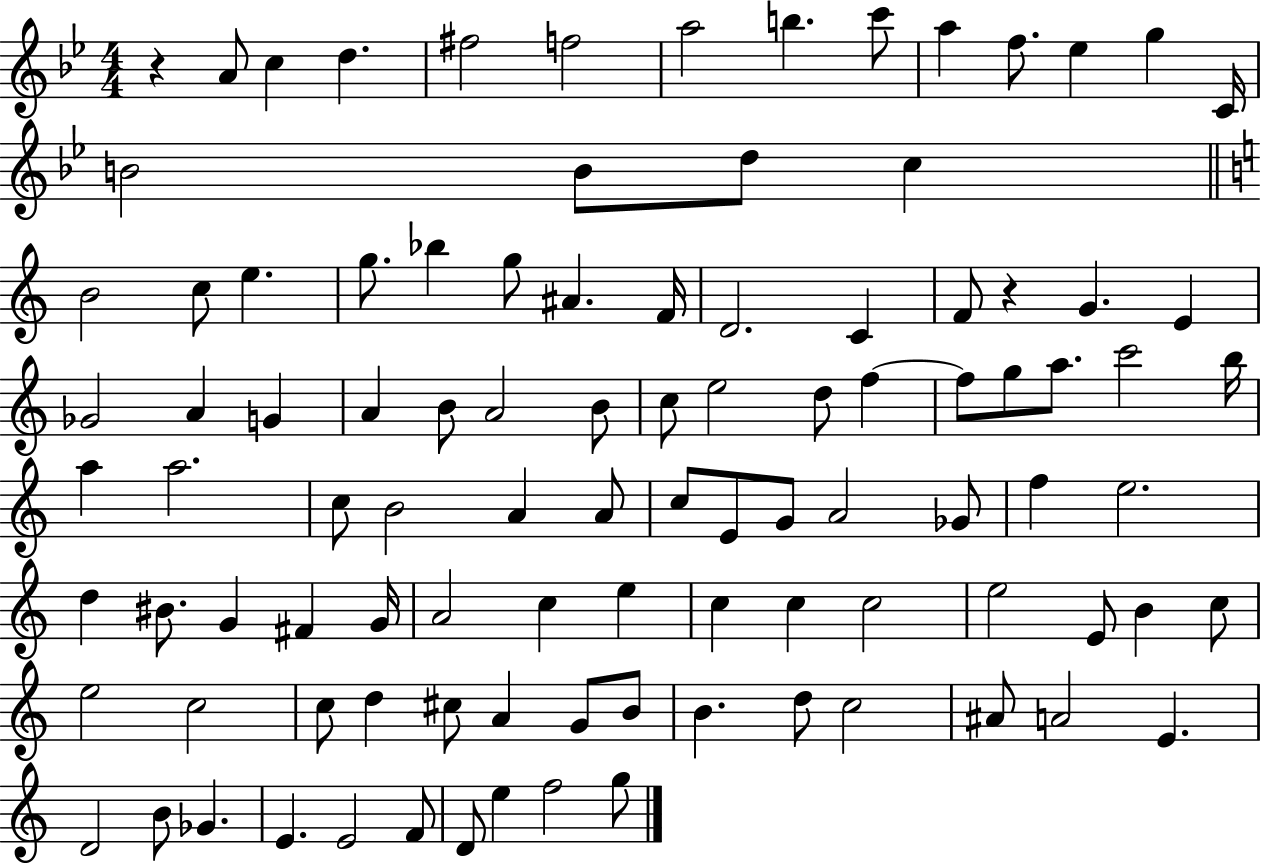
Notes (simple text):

R/q A4/e C5/q D5/q. F#5/h F5/h A5/h B5/q. C6/e A5/q F5/e. Eb5/q G5/q C4/s B4/h B4/e D5/e C5/q B4/h C5/e E5/q. G5/e. Bb5/q G5/e A#4/q. F4/s D4/h. C4/q F4/e R/q G4/q. E4/q Gb4/h A4/q G4/q A4/q B4/e A4/h B4/e C5/e E5/h D5/e F5/q F5/e G5/e A5/e. C6/h B5/s A5/q A5/h. C5/e B4/h A4/q A4/e C5/e E4/e G4/e A4/h Gb4/e F5/q E5/h. D5/q B#4/e. G4/q F#4/q G4/s A4/h C5/q E5/q C5/q C5/q C5/h E5/h E4/e B4/q C5/e E5/h C5/h C5/e D5/q C#5/e A4/q G4/e B4/e B4/q. D5/e C5/h A#4/e A4/h E4/q. D4/h B4/e Gb4/q. E4/q. E4/h F4/e D4/e E5/q F5/h G5/e